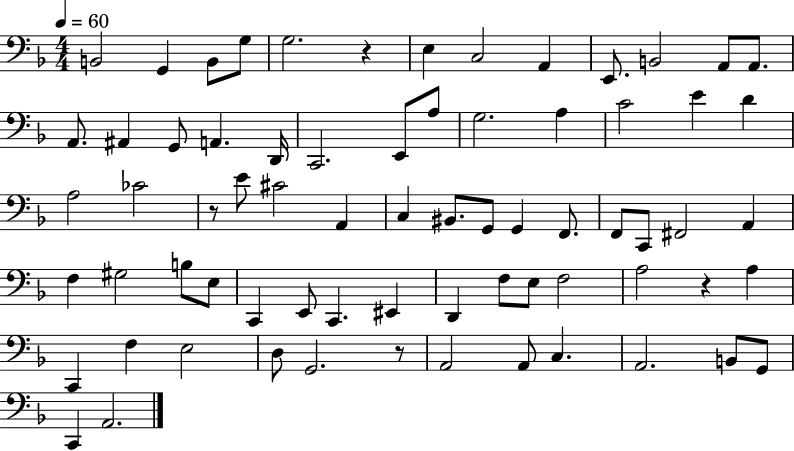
B2/h G2/q B2/e G3/e G3/h. R/q E3/q C3/h A2/q E2/e. B2/h A2/e A2/e. A2/e. A#2/q G2/e A2/q. D2/s C2/h. E2/e A3/e G3/h. A3/q C4/h E4/q D4/q A3/h Cb4/h R/e E4/e C#4/h A2/q C3/q B#2/e. G2/e G2/q F2/e. F2/e C2/e F#2/h A2/q F3/q G#3/h B3/e E3/e C2/q E2/e C2/q. E#2/q D2/q F3/e E3/e F3/h A3/h R/q A3/q C2/q F3/q E3/h D3/e G2/h. R/e A2/h A2/e C3/q. A2/h. B2/e G2/e C2/q A2/h.